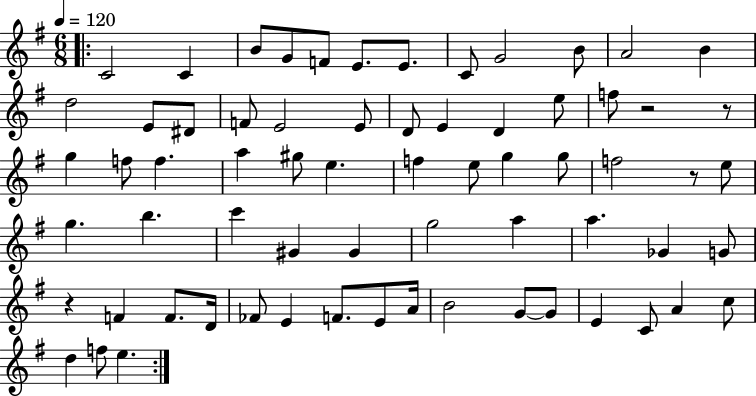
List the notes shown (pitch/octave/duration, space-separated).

C4/h C4/q B4/e G4/e F4/e E4/e. E4/e. C4/e G4/h B4/e A4/h B4/q D5/h E4/e D#4/e F4/e E4/h E4/e D4/e E4/q D4/q E5/e F5/e R/h R/e G5/q F5/e F5/q. A5/q G#5/e E5/q. F5/q E5/e G5/q G5/e F5/h R/e E5/e G5/q. B5/q. C6/q G#4/q G#4/q G5/h A5/q A5/q. Gb4/q G4/e R/q F4/q F4/e. D4/s Fb4/e E4/q F4/e. E4/e A4/s B4/h G4/e G4/e E4/q C4/e A4/q C5/e D5/q F5/e E5/q.